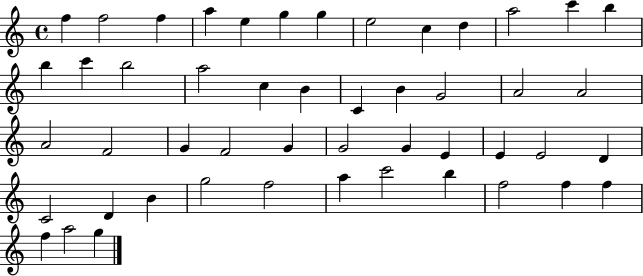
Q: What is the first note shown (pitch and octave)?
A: F5